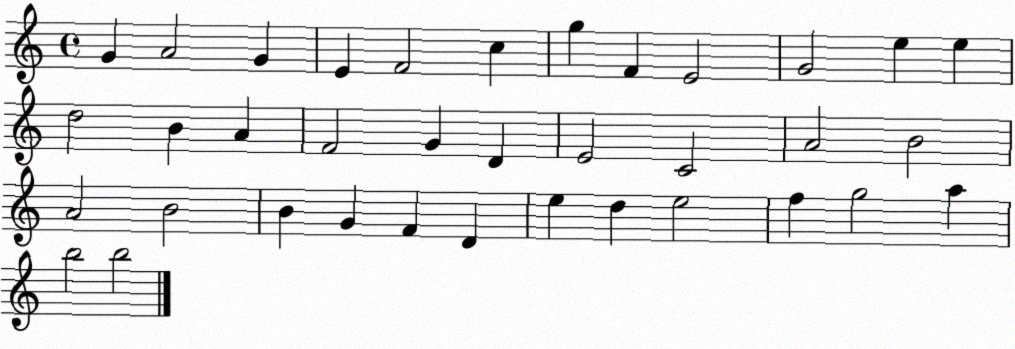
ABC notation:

X:1
T:
M:C
L:1/8
K:C
G2 A4 G2 | E2 F4 c2 | g2 F2 E4 | G4 e2 e2 |
d4 B2 A2 | F4 G2 D2 | E4 C4 | A4 B4 |
A4 B4 | B2 G2 F2 D2 | e2 d2 e4 | f2 g4 a2 |
b4 b4 |]